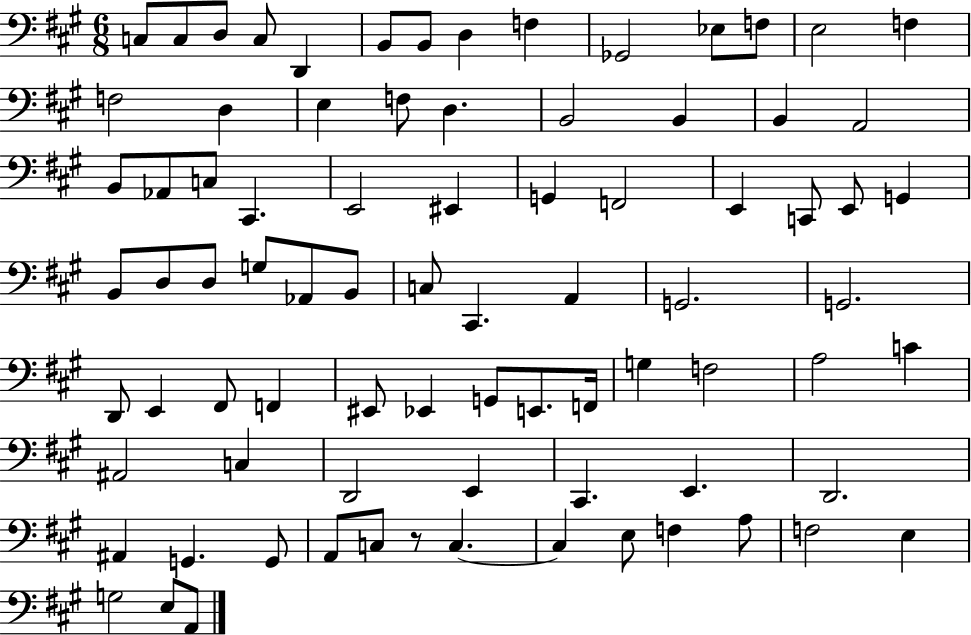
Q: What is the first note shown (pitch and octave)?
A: C3